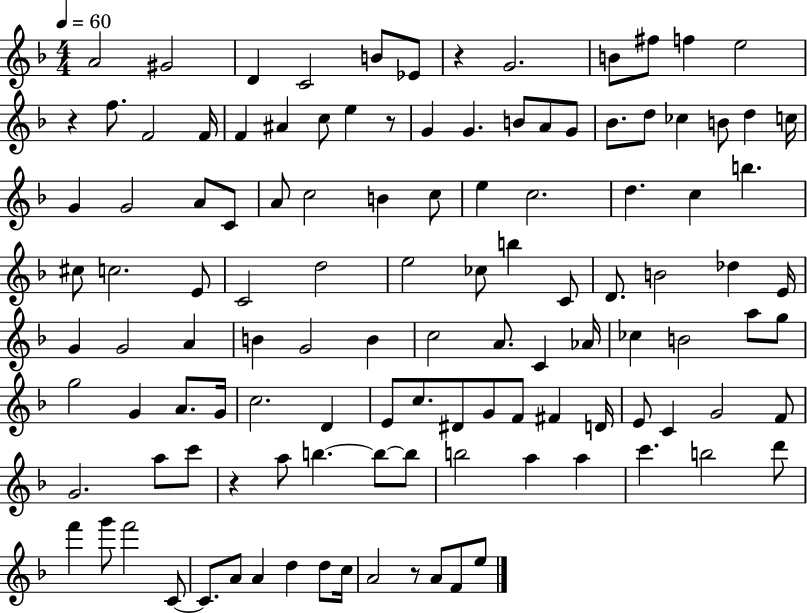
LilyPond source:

{
  \clef treble
  \numericTimeSignature
  \time 4/4
  \key f \major
  \tempo 4 = 60
  a'2 gis'2 | d'4 c'2 b'8 ees'8 | r4 g'2. | b'8 fis''8 f''4 e''2 | \break r4 f''8. f'2 f'16 | f'4 ais'4 c''8 e''4 r8 | g'4 g'4. b'8 a'8 g'8 | bes'8. d''8 ces''4 b'8 d''4 c''16 | \break g'4 g'2 a'8 c'8 | a'8 c''2 b'4 c''8 | e''4 c''2. | d''4. c''4 b''4. | \break cis''8 c''2. e'8 | c'2 d''2 | e''2 ces''8 b''4 c'8 | d'8. b'2 des''4 e'16 | \break g'4 g'2 a'4 | b'4 g'2 b'4 | c''2 a'8. c'4 aes'16 | ces''4 b'2 a''8 g''8 | \break g''2 g'4 a'8. g'16 | c''2. d'4 | e'8 c''8. dis'8 g'8 f'8 fis'4 d'16 | e'8 c'4 g'2 f'8 | \break g'2. a''8 c'''8 | r4 a''8 b''4.~ b''8~ b''8 | b''2 a''4 a''4 | c'''4. b''2 d'''8 | \break f'''4 g'''8 f'''2 c'8~ | c'8. a'8 a'4 d''4 d''8 c''16 | a'2 r8 a'8 f'8 e''8 | \bar "|."
}